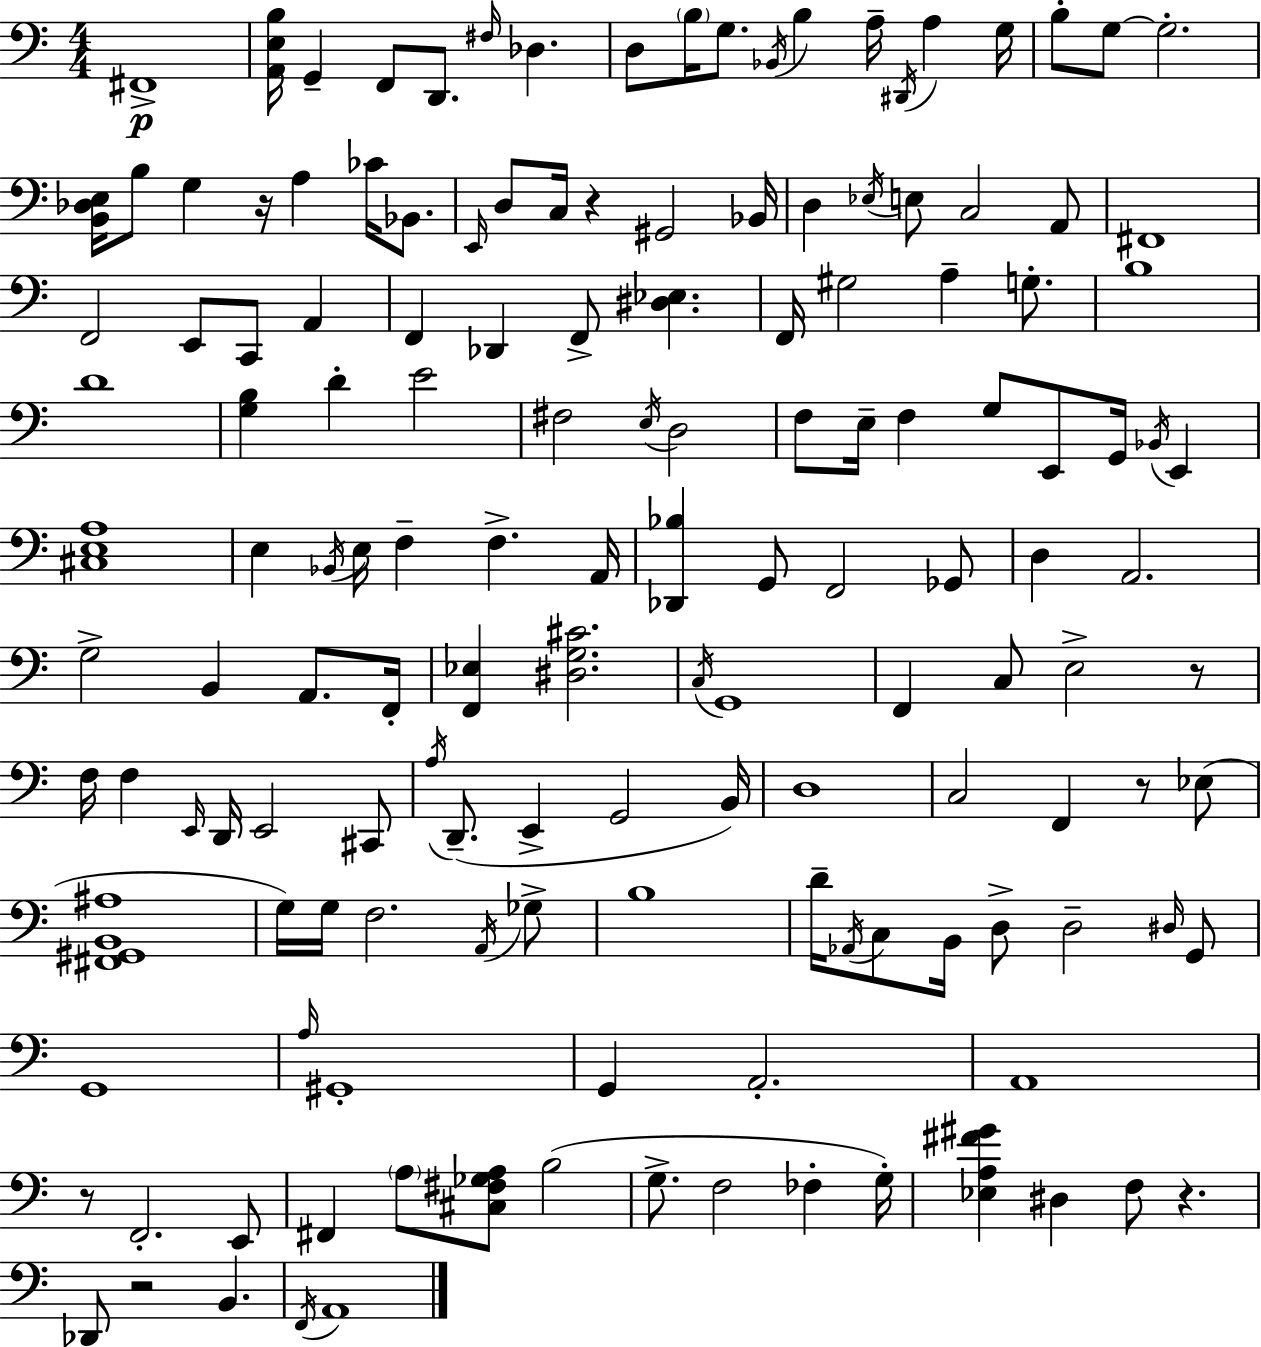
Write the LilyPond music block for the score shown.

{
  \clef bass
  \numericTimeSignature
  \time 4/4
  \key c \major
  fis,1->\p | <a, e b>16 g,4-- f,8 d,8. \grace { fis16 } des4. | d8 \parenthesize b16 g8. \acciaccatura { bes,16 } b4 a16-- \acciaccatura { dis,16 } a4 g16 | b8-. g8~ g2.-. | \break <b, des e>16 b8 g4 r16 a4 ces'16 bes,8. | \grace { e,16 } d8 c16 r4 gis,2 bes,16 | d4 \acciaccatura { ees16 } e8 c2 a,8 | fis,1 | \break f,2 e,8 c,8 a,4 | f,4 des,4 f,8-> <dis ees>4. | f,16 gis2 a4-- g8.-. | b1 | \break d'1 | <g b>4 d'4-. e'2 | fis2 \acciaccatura { e16 } d2 | f8 e16-- f4 g8 e,8 g,16 \acciaccatura { bes,16 } e,4 | \break <cis e a>1 | e4 \acciaccatura { bes,16 } e16 f4-- f4.-> a,16 | <des, bes>4 g,8 f,2 ges,8 | d4 a,2. | \break g2-> b,4 a,8. f,16-. | <f, ees>4 <dis g cis'>2. | \acciaccatura { c16 } g,1 | f,4 c8 e2-> r8 | \break f16 f4 \grace { e,16 } d,16 e,2 cis,8 | \acciaccatura { a16 } d,8.--( e,4-> g,2 b,16) | d1 | c2 f,4 r8 ees8( | \break <fis, gis, b, ais>1 | g16) g16 f2. \acciaccatura { a,16 } ges8-> | b1 | d'16-- \acciaccatura { aes,16 } c8 b,16 d8-> d2-- \grace { dis16 } g,8 | \break g,1 | \grace { a16 } gis,1-. | g,4 a,2.-. | a,1 | \break r8 f,2.-. e,8 | fis,4 \parenthesize a8 <cis fis ges a>8 b2( | g8.-> f2 fes4-. g16-.) | <ees a fis' gis'>4 dis4 f8 r4. | \break des,8 r2 b,4. | \acciaccatura { f,16 } a,1 | \bar "|."
}